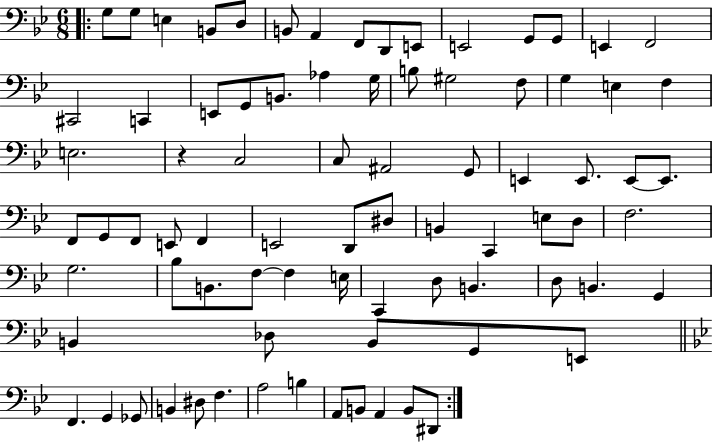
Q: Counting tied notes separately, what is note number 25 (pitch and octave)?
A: F3